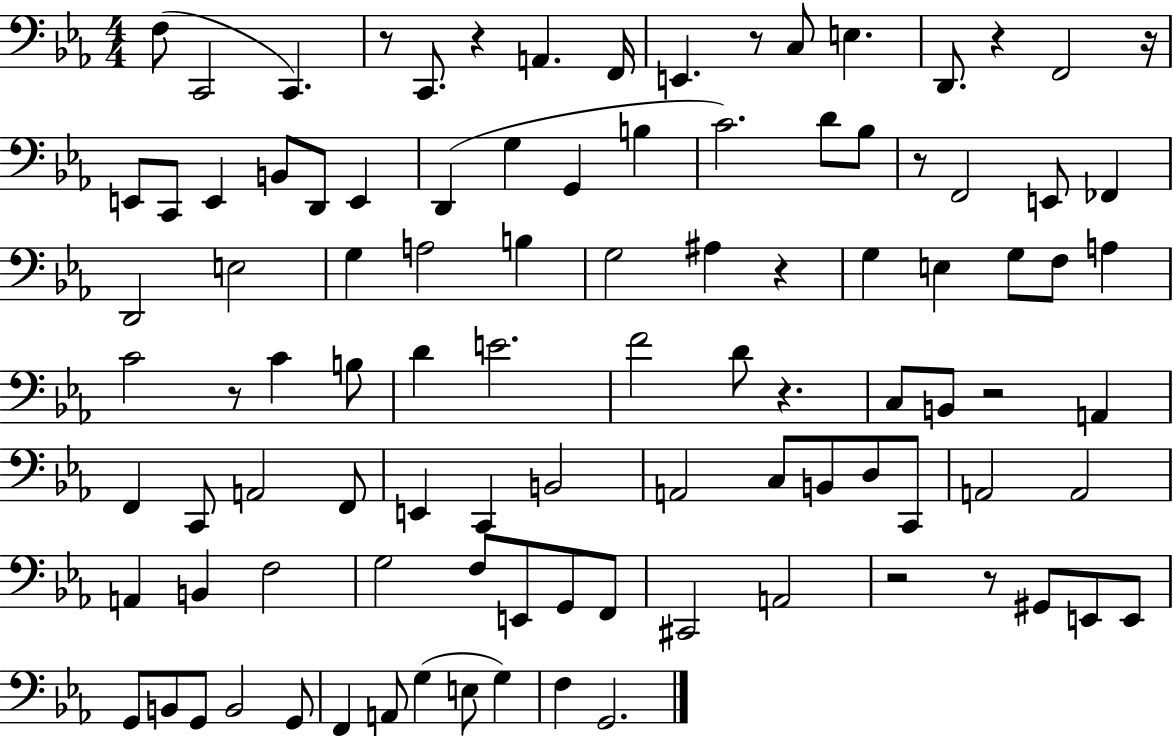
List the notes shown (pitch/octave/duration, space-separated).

F3/e C2/h C2/q. R/e C2/e. R/q A2/q. F2/s E2/q. R/e C3/e E3/q. D2/e. R/q F2/h R/s E2/e C2/e E2/q B2/e D2/e E2/q D2/q G3/q G2/q B3/q C4/h. D4/e Bb3/e R/e F2/h E2/e Fb2/q D2/h E3/h G3/q A3/h B3/q G3/h A#3/q R/q G3/q E3/q G3/e F3/e A3/q C4/h R/e C4/q B3/e D4/q E4/h. F4/h D4/e R/q. C3/e B2/e R/h A2/q F2/q C2/e A2/h F2/e E2/q C2/q B2/h A2/h C3/e B2/e D3/e C2/e A2/h A2/h A2/q B2/q F3/h G3/h F3/e E2/e G2/e F2/e C#2/h A2/h R/h R/e G#2/e E2/e E2/e G2/e B2/e G2/e B2/h G2/e F2/q A2/e G3/q E3/e G3/q F3/q G2/h.